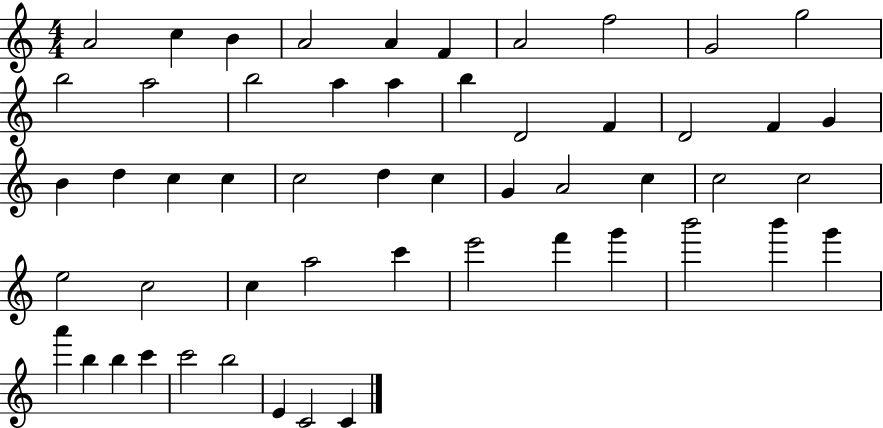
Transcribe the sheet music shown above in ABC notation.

X:1
T:
M:4/4
L:1/8
K:C
A4 c2 B2 | A4 A2 F2 | A4 f4 | G4 g4 |
b4 a4 | b4 a2 a2 | b2 D4 F2 | D4 F2 G2 |
B2 d2 c2 c2 | c4 d2 c2 | G2 A4 c2 | c4 c4 |
e4 c4 | c2 a4 c'2 | e'4 f'2 g'2 | b'4 b'2 g'2 |
a'2 b2 b2 c'2 | c'4 b4 | E2 C4 C2 |]